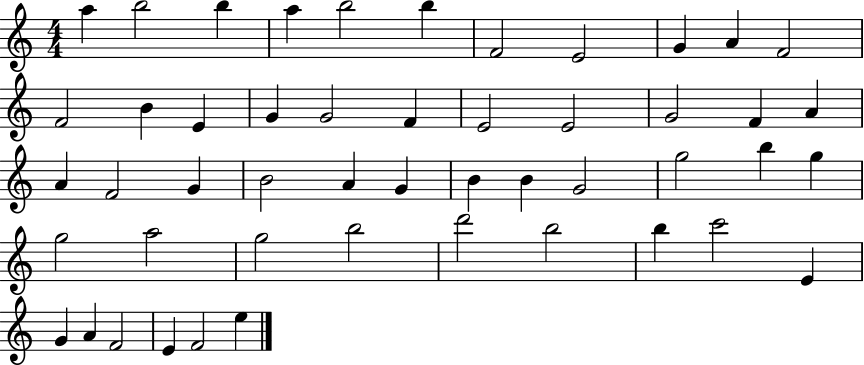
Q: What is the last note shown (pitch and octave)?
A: E5